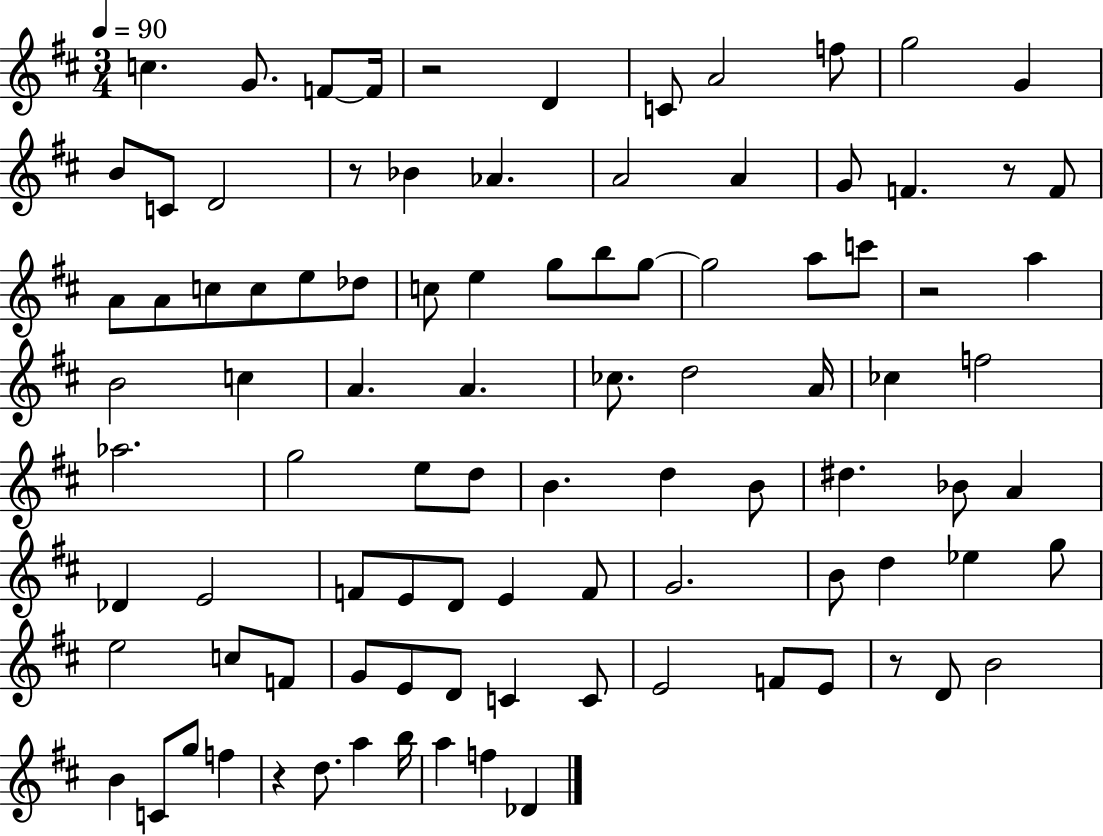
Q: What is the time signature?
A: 3/4